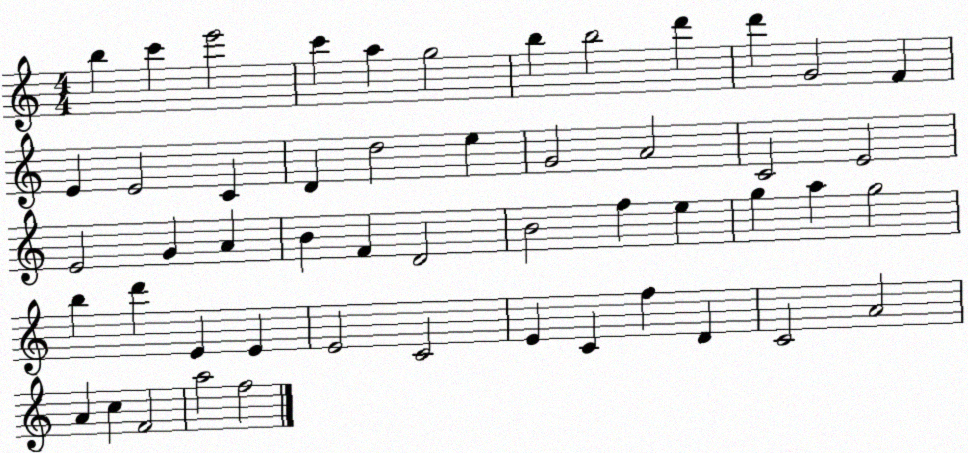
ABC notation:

X:1
T:
M:4/4
L:1/8
K:C
b2 c'2 e'4 | c'2 a2 g4 | b2 b4 d'2 | d'2 G4 F2 |
E2 E4 C2 | D2 d4 e2 | G4 A4 | C4 E4 |
E4 G2 A2 | B2 F2 D4 | B4 f2 e2 | g2 a2 g4 |
b2 d'2 E2 E2 | E4 C4 | E2 C2 f2 D2 | C4 A4 |
A2 c2 F4 | a4 f4 |]